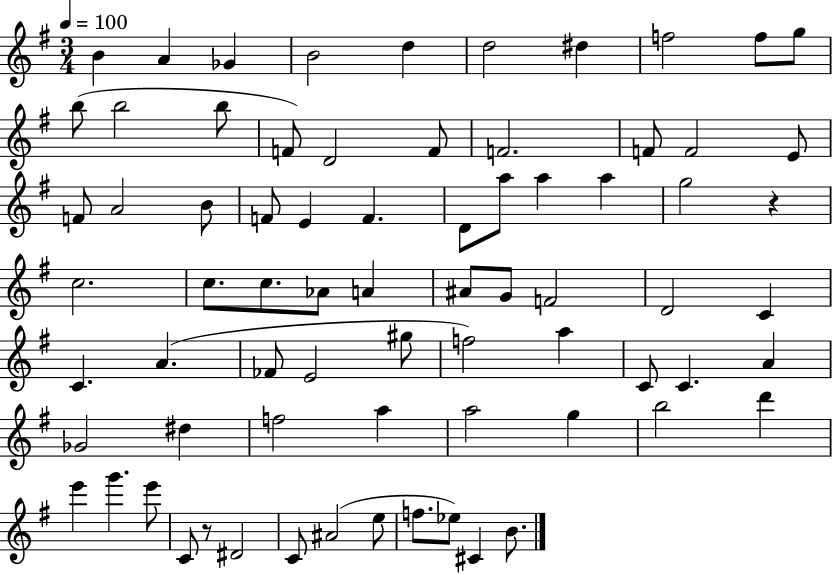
X:1
T:
M:3/4
L:1/8
Q:1/4=100
K:G
B2 A2 _G2 | B4 d2 | d4 ^d2 | =f4 =f g |
(b b4 b | =F) D4 =F | =F6 | =F =F4 E |
=F A4 B | =F E2 =F3 | D a a2 a2 | g4 z2 |
c6 | c3/2 c3/2 _A =A2 | ^A G =F4 | D4 C2 |
C3 (A3 | _F E4 ^g | =f4) a2 | C C3 A2 |
_G4 ^d2 | =f4 a2 | a4 g2 | b4 d'2 |
e'2 g'3 e' | C z ^D4 | C (^A4 e | =f3/2 _e) ^C2 B3/2 |]